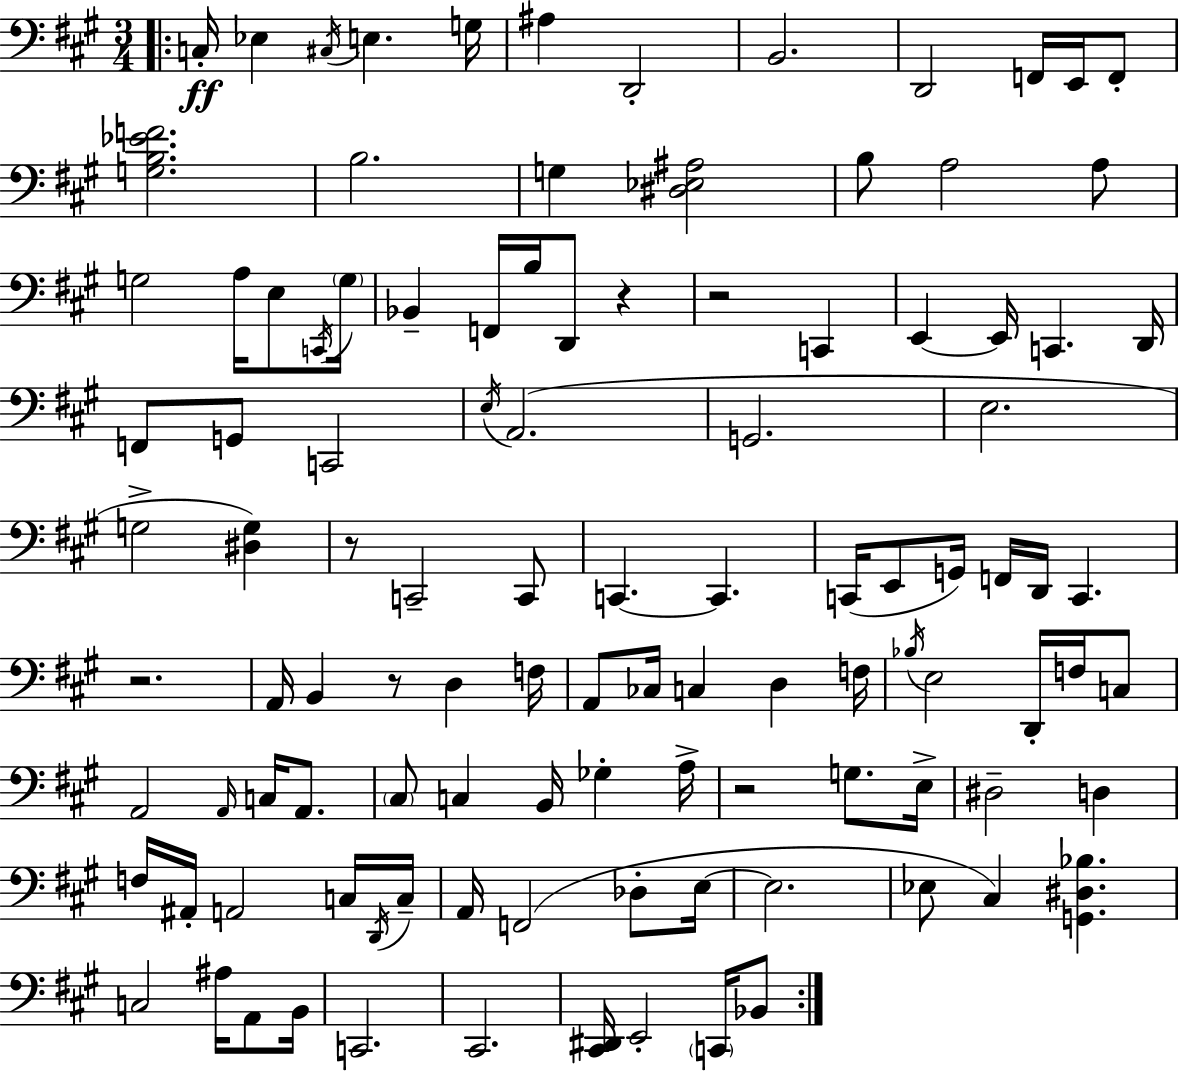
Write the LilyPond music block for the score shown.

{
  \clef bass
  \numericTimeSignature
  \time 3/4
  \key a \major
  \repeat volta 2 { \bar ".|:" c16-.\ff ees4 \acciaccatura { cis16 } e4. g16 | ais4 d,2-. | b,2. | d,2 f,16 e,16 f,8-. | \break <g b ees' f'>2. | b2. | g4 <dis ees ais>2 | b8 a2 a8 | \break g2 a16 e8 \acciaccatura { c,16 } \parenthesize g16 | bes,4-- f,16 b16 d,8 r4 | r2 c,4 | e,4~ e,16 c,4. d,16 | \break f,8 g,8 c,2 | \acciaccatura { e16 } a,2.( | g,2. | e2. | \break g2-> <dis g>4) | r8 c,2-- c,8 | c,4.~ c,4. | c,16( e,8 g,16) f,16 d,16 c,4. | \break r2. | a,16 b,4 r8 d4 f16 | a,8 ces16 c4 d4 f16 | \acciaccatura { bes16 } e2 d,16-. f16 c8 | \break a,2 \grace { a,16 } c16 a,8. | \parenthesize cis8 c4 b,16 ges4-. a16-> | r2 g8. e16-> | dis2-- d4 | \break f16 ais,16-. a,2 c16 \acciaccatura { d,16 } c16-- | a,16 f,2( des8-. e16~ | e2. | ees8 cis4) <g, dis bes>4. | \break c2 ais16 a,8 b,16 | c,2. | cis,2. | <cis, dis,>16 e,2-. \parenthesize c,16 bes,8 | \break }
}